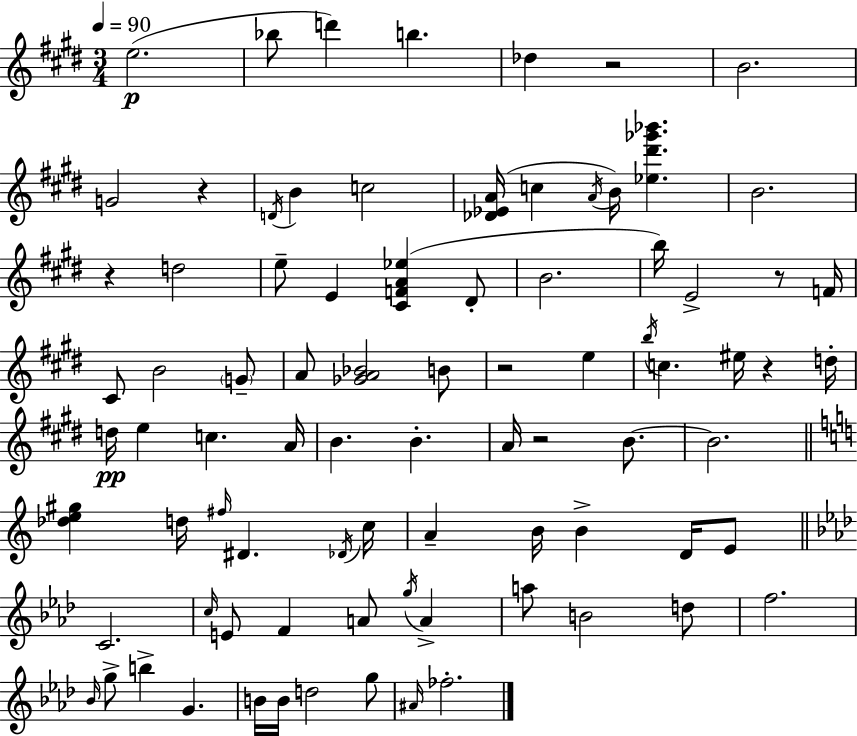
X:1
T:
M:3/4
L:1/8
Q:1/4=90
K:E
(!p!e6 | _b =d'2) =b3 | _d2 z4 | B6 |
=G4 z2 | {/=D/2} B2 =c4 | ([_D_EA]/2 =c2 {/A/2} B/2) [_e^d'_g'_b']3 | B6 |
z2 =d4 | !tenuto!e E2 ([C=FA_e]2 .D | B6 | b/2) !accent!E4 z =F/2 |
C B4 !tenuto!=G | A [_GA_B]4 =B | z4 e2 | {/b/2} =c3 ^e/2 z2 .=d/2 |
!pp!=d/2 e2 =c3 A/2 | B3 .B3 | A/2 z4 B3/2- | B6 ||
K:Am
[_de^g]2 =d/2 {^f/2} ^D3 {/_D/2} c/2 | !tenuto!A2 B/2 !accent!B2 D/2 E ||
K:Ab
C6 | {c/2} =E F2 =A {/g/2} !accent!=A2 | =a =B4 =d | f6 |
{B/2} !accent!g !accent!=b2 G3 | =B/2 =B/2 =d4 g | {^A/2} ._f6 |]